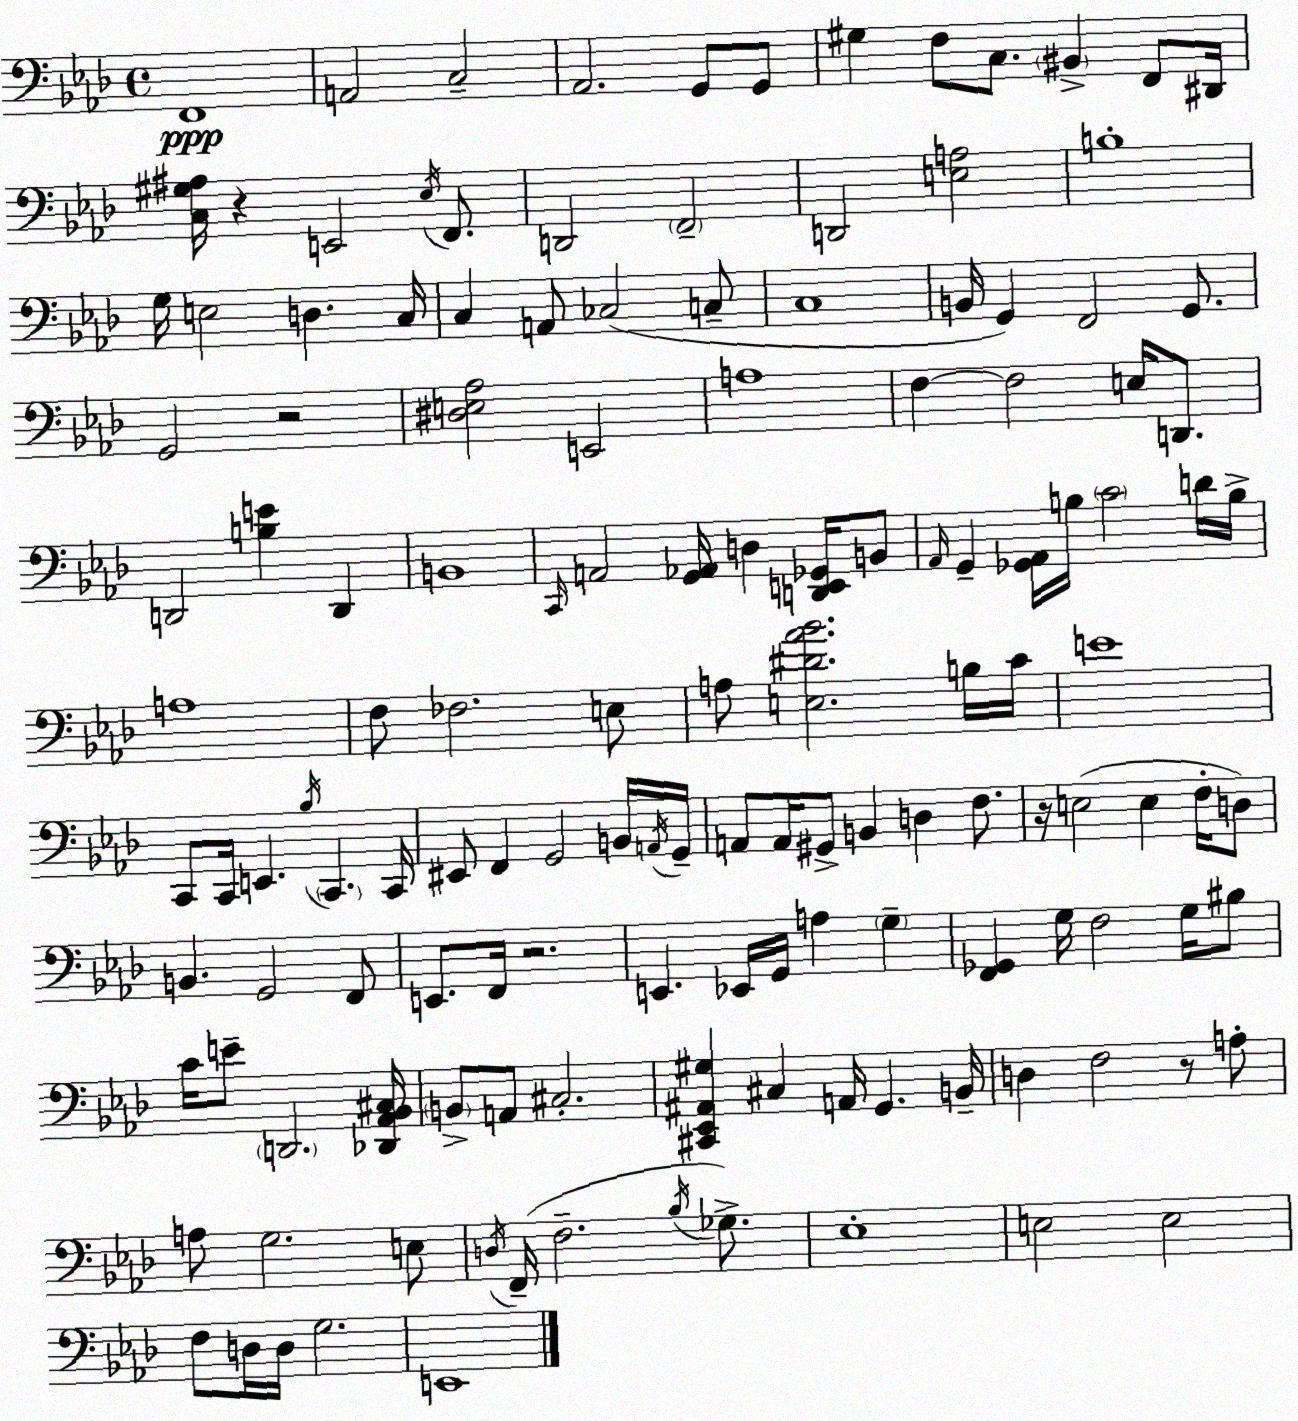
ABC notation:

X:1
T:
M:C
L:1/8
K:Ab clef=bass
!ppp!F,,8 | =A,,4 !tenuto!C,4 | A,,6 G,, G,, | ^G,2 F, C,3/2 !accent!^B,,2 F,, ^D,,/2 |
[C,^G,^A,]/2 z2 =E,,4 {/_E,/2} F,,3/2 | =D,,4 !tenuto!F,,4 | =D,,4 [=E,=A,]4 | .=B,8 |
G,/2 =E,4 =D,3 C,/2 | C,2 =A,, (_C,4 !tenuto!=C, | C,8 | =B,,/2 G,,2) F,,4 G,,3/2 |
G,,4 z4 | [^D,=E,A,]4 =E,,4 | =A,8 | F,2- F,4 =E,/2 =D,,3/2 |
=D,,4 [=B,=E]2 =D,,2 | =B,,8 | {C,,/2} =A,,4 [G,,_A,,]/2 =D,2 [=D,,=E,,_G,,]/2 =B,, | {A,,/2} !tenuto!G,,2 [_G,,A,,]/2 =B,/2 C4 =D/2 !accent!=B,/2 |
=A,8 | F, _F,6 =E, | =A, [=E,^D_AB]6 =B,/2 C/2 | =E8 |
C,, C,,/2 =E,,3 {/B,/2} C,,3 C,,/2 | ^E,, F,,2 G,,4 =B,,/2 {/=A,,/2} !tenuto!G,,/2 | =A,, =A,,/2 !accent!^G,, =B,,2 =D,2 F,3/2 | z/2 (=E,4 =E,2 .F,/2 =D,) |
=B,,3 G,,4 F,, | =E,,3/2 F,,/2 z6 | =E,,3 _E,,/2 G,,/2 =A,2 !tenuto!G,2 | [F,,_G,,]2 =G,/2 F,4 =G,/2 ^B, |
C/2 !tenuto!=E =D,,6 [_D,,A,,B,,^C,]/2 | !accent!=B,, =A,, .^C,6 | [^C,,E,,^A,,^G,]2 ^C,2 =A,,/2 =G,,3 !tenuto!=B,,/2 | =D,2 F,4 z .=A, |
=A, G,6 =E, | {/=D,/2} (!tenuto!F,,/2 !tenuto!F,6 {/B,/2} !accent!_G,3/2) | .E,8 | =E,4 =E,4 |
F, =D,/2 =D,/2 G,6 | =E,,8 |]